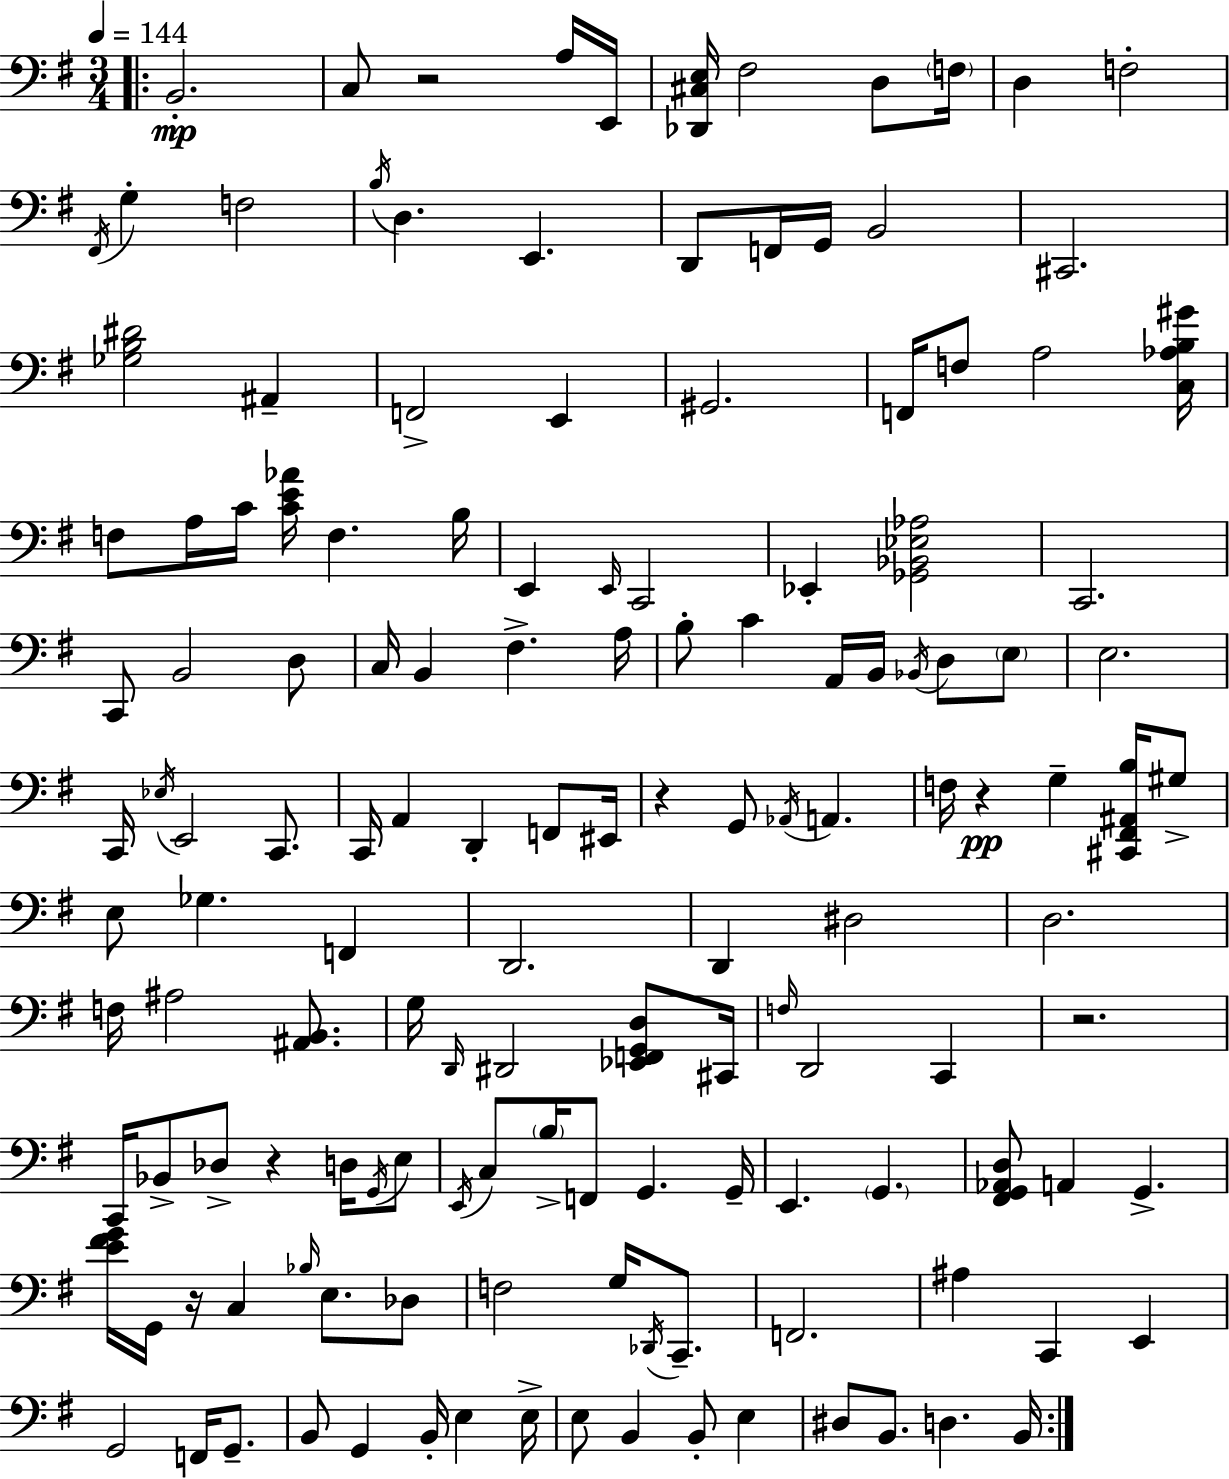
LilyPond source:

{
  \clef bass
  \numericTimeSignature
  \time 3/4
  \key g \major
  \tempo 4 = 144
  \repeat volta 2 { \bar ".|:" b,2.-.\mp | c8 r2 a16 e,16 | <des, cis e>16 fis2 d8 \parenthesize f16 | d4 f2-. | \break \acciaccatura { fis,16 } g4-. f2 | \acciaccatura { b16 } d4. e,4. | d,8 f,16 g,16 b,2 | cis,2. | \break <ges b dis'>2 ais,4-- | f,2-> e,4 | gis,2. | f,16 f8 a2 <c aes b gis'>16 | \break f8 a16 c'16 <c' e' aes'>16 f4. b16 | e,4 \grace { e,16 } c,2 | ees,4-. <ges, bes, ees aes>2 | c,2. | \break c,8 b,2 d8 | c16 b,4 fis4.-> a16 | b8-. c'4 a,16 b,16 \acciaccatura { bes,16 } d8 \parenthesize e8 | e2. | \break c,16 \acciaccatura { ees16 } e,2 c,8. | c,16 a,4 d,4-. f,8 eis,16 | r4 g,8 \acciaccatura { aes,16 } a,4. | f16 r4\pp g4-- <cis, fis, ais, b>16 gis8-> | \break e8 ges4. f,4 | d,2. | d,4 dis2 | d2. | \break f16 ais2 <ais, b,>8. | g16 \grace { d,16 } dis,2 <ees, f, g, d>8 cis,16 | \grace { f16 } d,2 c,4 | r2. | \break c,16 bes,8-> des8-> r4 d16 \acciaccatura { g,16 } e8 | \acciaccatura { e,16 } c8 \parenthesize b16-> f,8 g,4. g,16-- | e,4. \parenthesize g,4. | <fis, g, aes, d>8 a,4 g,4.-> | \break <e' fis' g'>16 g,16 r16 c4 \grace { bes16 } e8. des8 | f2 g16 \acciaccatura { des,16 } c,8.-- | f,2. | ais4 c,4 e,4 | \break g,2 f,16 g,8.-- | b,8 g,4 b,16-. e4 e16-> | e8 b,4 b,8-. e4 | dis8 b,8. d4. b,16 | \break }
}